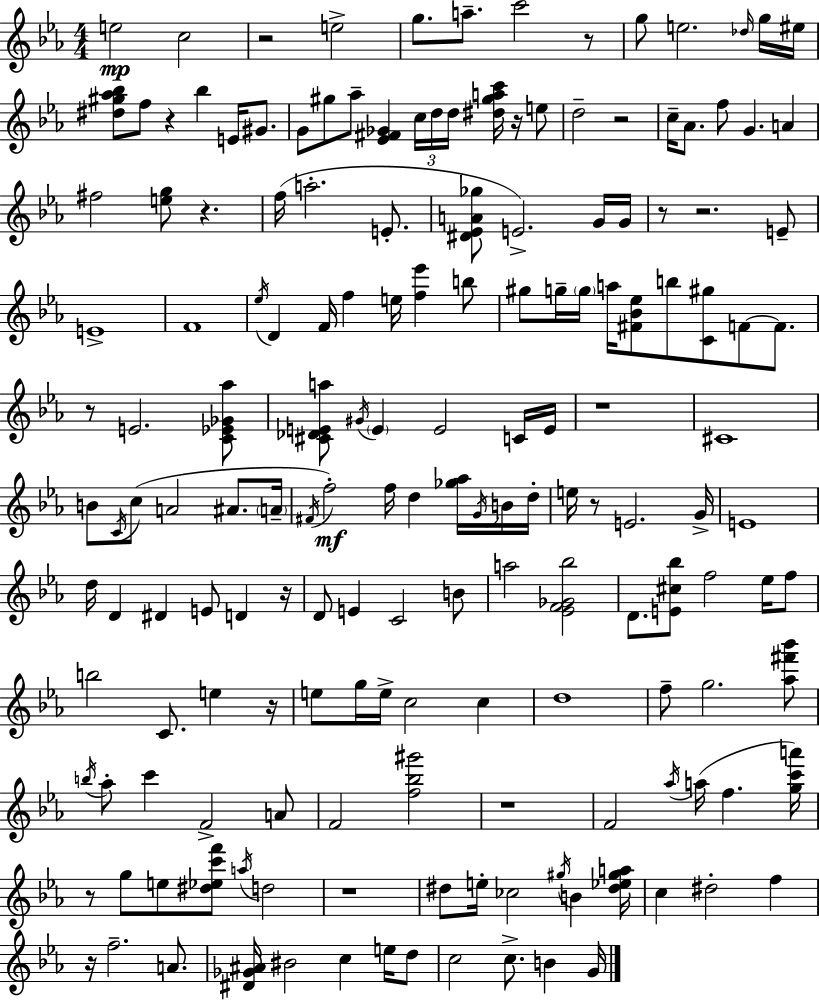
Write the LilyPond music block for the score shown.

{
  \clef treble
  \numericTimeSignature
  \time 4/4
  \key ees \major
  e''2\mp c''2 | r2 e''2-> | g''8. a''8.-- c'''2 r8 | g''8 e''2. \grace { des''16 } g''16 eis''16 | \break <dis'' gis'' aes'' bes''>8 f''8 r4 bes''4 e'16 gis'8. | g'8 gis''8 aes''8-- <ees' fis' ges'>4 \tuplet 3/2 { c''16 d''16 d''16 } <dis'' gis'' a'' c'''>16 r16 e''8 | d''2-- r2 | c''16-- aes'8. f''8 g'4. a'4 | \break fis''2 <e'' g''>8 r4. | f''16( a''2.-. e'8.-. | <dis' ees' a' ges''>8 e'2.->) g'16 g'16 | r8 r2. e'8-- | \break e'1-> | f'1 | \acciaccatura { ees''16 } d'4 f'16 f''4 e''16 <f'' ees'''>4 b''8 | gis''8 g''16-- \parenthesize g''16 a''16 <fis' bes' ees''>8 b''8 <c' gis''>8 f'8~ f'8. | \break r8 e'2. <c' ees' ges' aes''>8 | <cis' des' e' a''>8 \acciaccatura { gis'16 } \parenthesize e'4 e'2 c'16 e'16 | r1 | cis'1 | \break b'8 \acciaccatura { c'16 } c''8( a'2 ais'8. \parenthesize a'16-- | \acciaccatura { fis'16 }\mf f''2-.) f''16 d''4 <ges'' aes''>16 \acciaccatura { g'16 } b'16 d''16-. | e''16 r8 e'2. g'16-> | e'1 | \break d''16 d'4 dis'4 e'8 d'4 r16 | d'8 e'4 c'2 b'8 | a''2 <ees' f' ges' bes''>2 | d'8. <e' cis'' bes''>8 f''2 ees''16 f''8 | \break b''2 c'8. e''4 r16 | e''8 g''16 e''16-> c''2 c''4 | d''1 | f''8-- g''2. <aes'' fis''' bes'''>8 | \break \acciaccatura { b''16 } aes''8-. c'''4 f'2-> a'8 | f'2 <f'' bes'' gis'''>2 | r1 | f'2 \acciaccatura { aes''16 }( a''16 f''4. <g'' c''' a'''>16) | \break r8 g''8 e''8 <dis'' ees'' c''' f'''>8 \acciaccatura { a''16 } d''2 | r1 | dis''8 e''16-. ces''2 \acciaccatura { gis''16 } b'4 <dis'' ees'' gis'' a''>16 | c''4 dis''2-. f''4 | \break r16 f''2.-- a'8. | <dis' ges' ais'>16 bis'2 c''4 e''16 d''8 | c''2 c''8.-> b'4 g'16 | \bar "|."
}